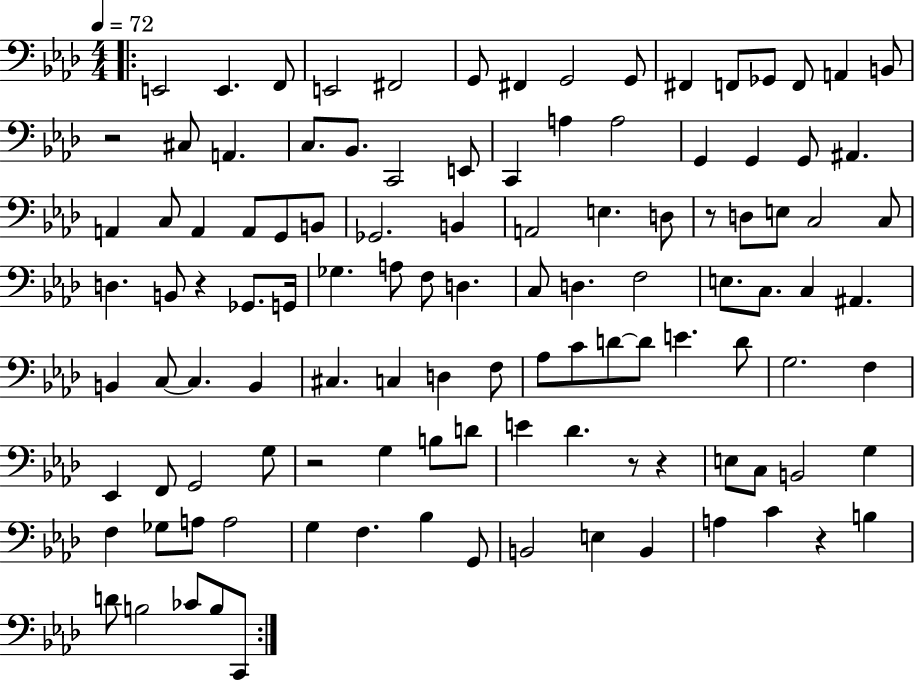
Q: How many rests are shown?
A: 7